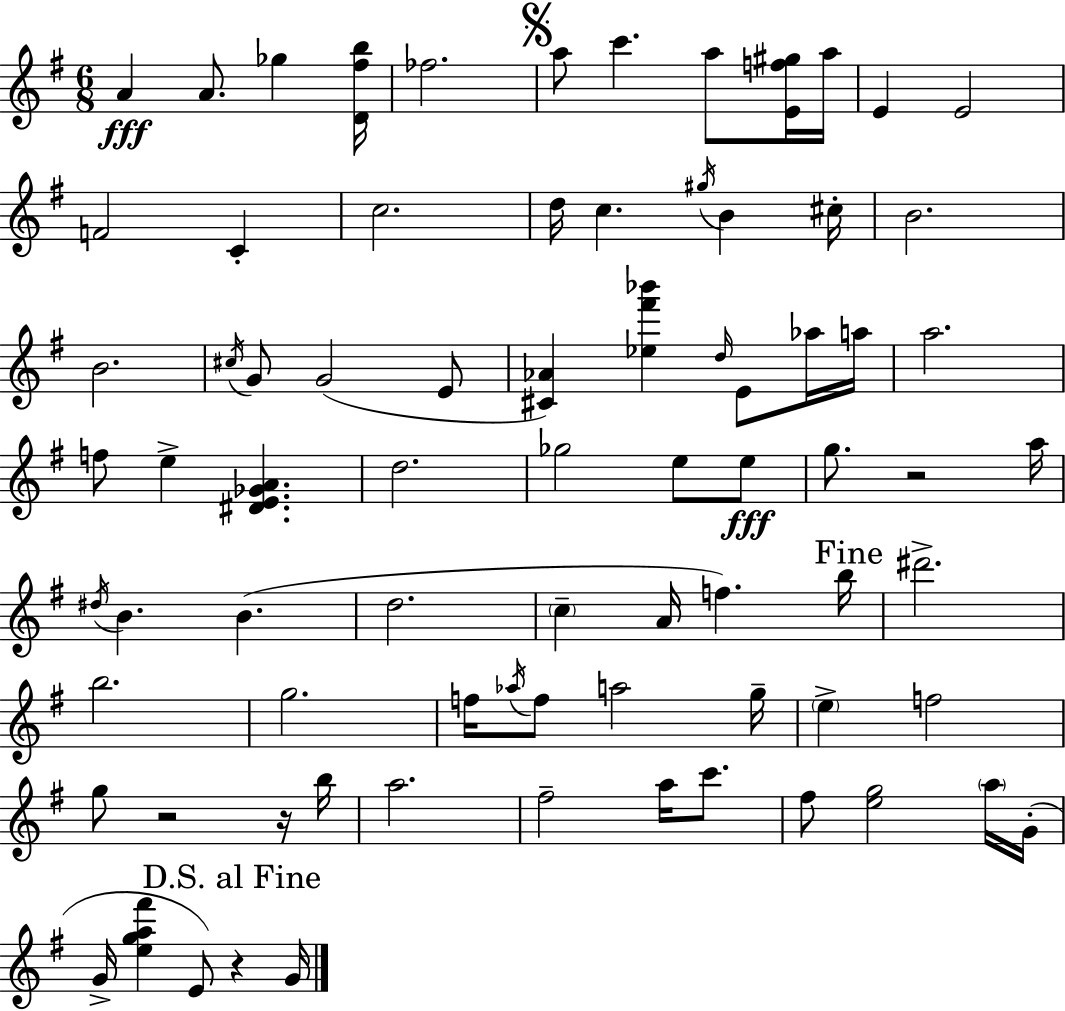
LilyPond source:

{
  \clef treble
  \numericTimeSignature
  \time 6/8
  \key e \minor
  a'4\fff a'8. ges''4 <d' fis'' b''>16 | fes''2. | \mark \markup { \musicglyph "scripts.segno" } a''8 c'''4. a''8 <e' f'' gis''>16 a''16 | e'4 e'2 | \break f'2 c'4-. | c''2. | d''16 c''4. \acciaccatura { gis''16 } b'4 cis''16-. | b'2. | \break b'2. | \acciaccatura { cis''16 } g'8 g'2( e'8 | <cis' aes'>4) <ees'' fis''' bes'''>4 \grace { d''16 } e'8 aes''16 a''16 | a''2. | \break f''8 e''4-> <dis' e' ges' a'>4. | d''2. | ges''2 e''8 e''8\fff | g''8. r2 a''16 | \break \acciaccatura { dis''16 } b'4. b'4.( | d''2. | \parenthesize c''4-- a'16 f''4.) b''16 | \once \override Score.RehearsalMark.break-visibility = #begin-of-line-invisible \once \override Score.RehearsalMark.self-alignment-X = #RIGHT \mark "Fine" dis'''2.-> | \break b''2. | g''2. | f''16 \acciaccatura { aes''16 } f''8 a''2 g''16-- | \parenthesize e''4-> f''2 | \break g''8 r2 r16 b''16 | a''2. | fis''2-- a''16 c'''8. | fis''8 <e'' g''>2 \parenthesize a''16 g'16-.( | \break g'16-> <e'' g'' a'' fis'''>4 e'8) r4 g'16 | \once \override Score.RehearsalMark.break-visibility = #begin-of-line-invisible \once \override Score.RehearsalMark.self-alignment-X = #RIGHT \mark "D.S. al Fine" \bar "|."
}